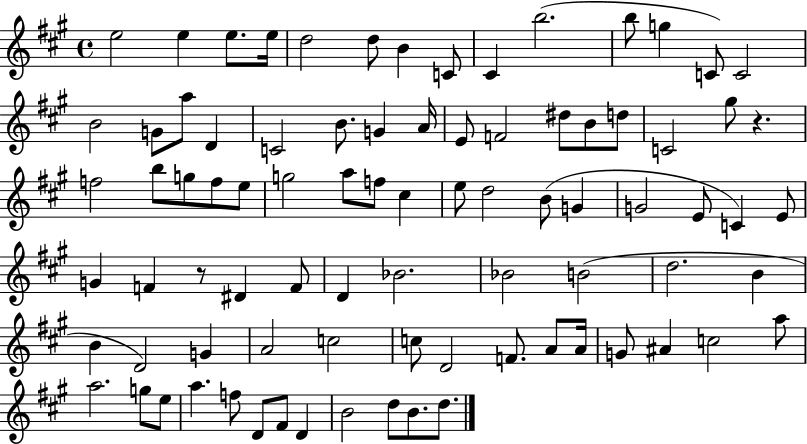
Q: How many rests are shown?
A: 2